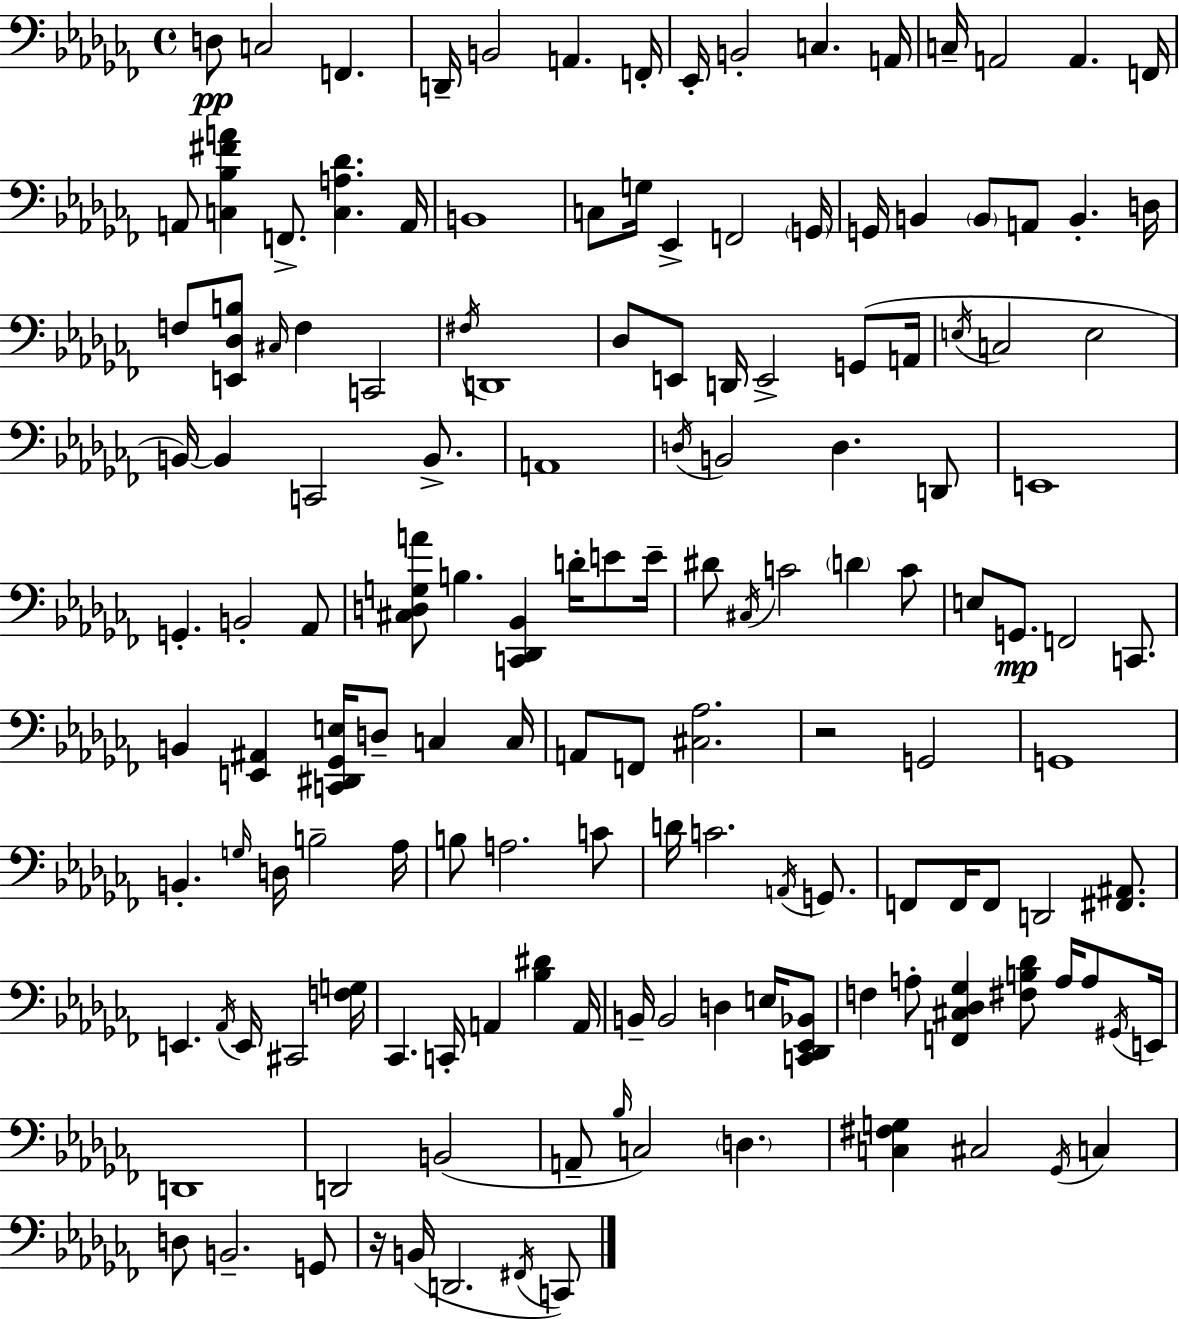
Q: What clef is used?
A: bass